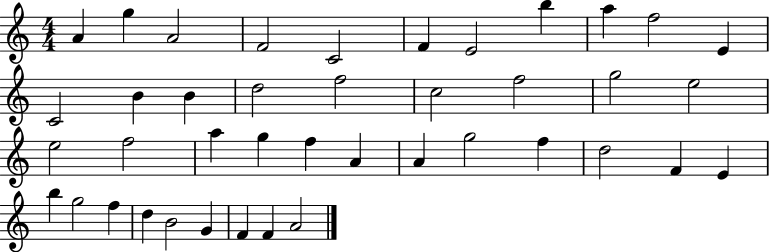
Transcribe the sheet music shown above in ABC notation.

X:1
T:
M:4/4
L:1/8
K:C
A2 g2 A4 | F4 C4 | F2 E4 b2 | a2 f4 E2 |
C4 B2 B2 | d4 f4 | c4 f4 | g4 e4 |
e4 f4 | a2 g2 f2 A2 | A2 g4 f2 | d4 F2 E2 |
b2 g4 f2 | d2 B4 G2 | F2 F2 A4 |]